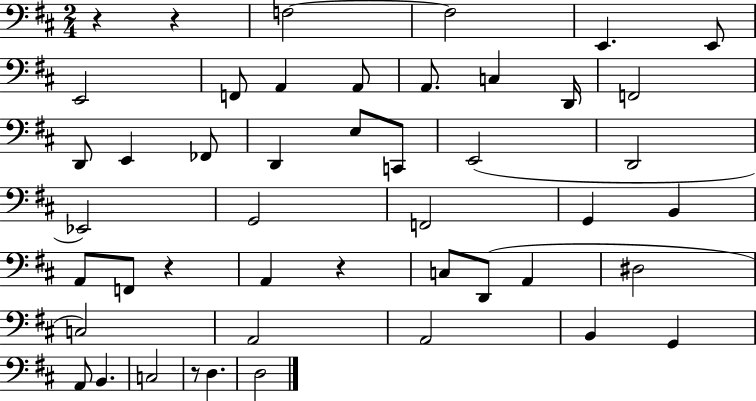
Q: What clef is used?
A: bass